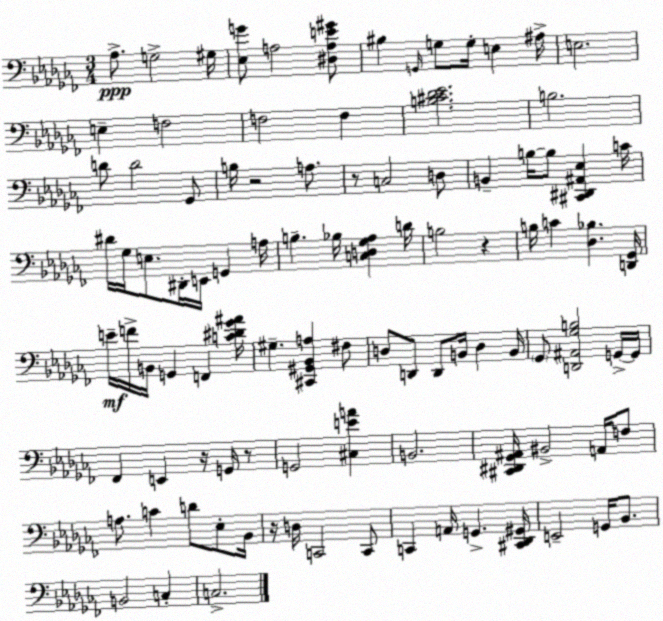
X:1
T:
M:3/4
L:1/8
K:Abm clef=bass
!ppp!!accent!A,3/2 !accent!=G,4 ^G,/2 | [E,=G] =A,4 [^D,=A,=E^G] | ^B,2 {=G,,/2} =G, .=G,/2 =E,2 !accent!^A,/2 | =E,6 |
!tenuto!=E,2 =F,4 | =F,4 =F,2 | [=B,^CDE]6 | =B,6 |
=D =D4 G,, | =B,/2 z4 =A,3/2 | z =C,4 =D, | !tenuto!=B,,2 =B,/2- =B, [^C,,^D,,^A,,E,]2 =C/2 |
^D/2 G,/2 =E,3/2 .^D,,/2 =E,,/2 =G,,2 =A,/2 | !tenuto!=B,3 _B,/2 [=C,=D,G,A,]2 =D/2 | =B,4 z2 | =B,/2 =C2 [D,_B,]3 [=D,,G,,]/2 |
!mf!!tenuto!=E/2 !accent!=F/2 =B,,/2 =G,,2 =F,,2 [=C^D_G^A]/2 | !tenuto!^G,3 [^C,,^G,,B,,=A,]2 ^F, | =D, =D,, =D,, =B,,/2 =D,2 =B,,/2 | G,, [=D,,^A,,G,=B,]4 !accent!=G,,/2- =G,,/2 |
F,,2 =E,,2 z/2 =G,,/2 z | =G,,4 [^C,=E=A]2 | =B,,6 | [^C,,^D,,G,,^A,,]/2 !accent!^B,,4 =A,,/2 =F, |
=A,3/2 =C2 =D .E, B,,/2 | z/2 =D,/2 =C,,4 =C,, | =C,,2 =A,,/2 !accent!=G,,3 [^C,,D,,^G,,]/2 | !tenuto!=E,,4 =G,,/2 B,,3/2 |
=B,,4 .=C,2 | !accent!=C,6 |]